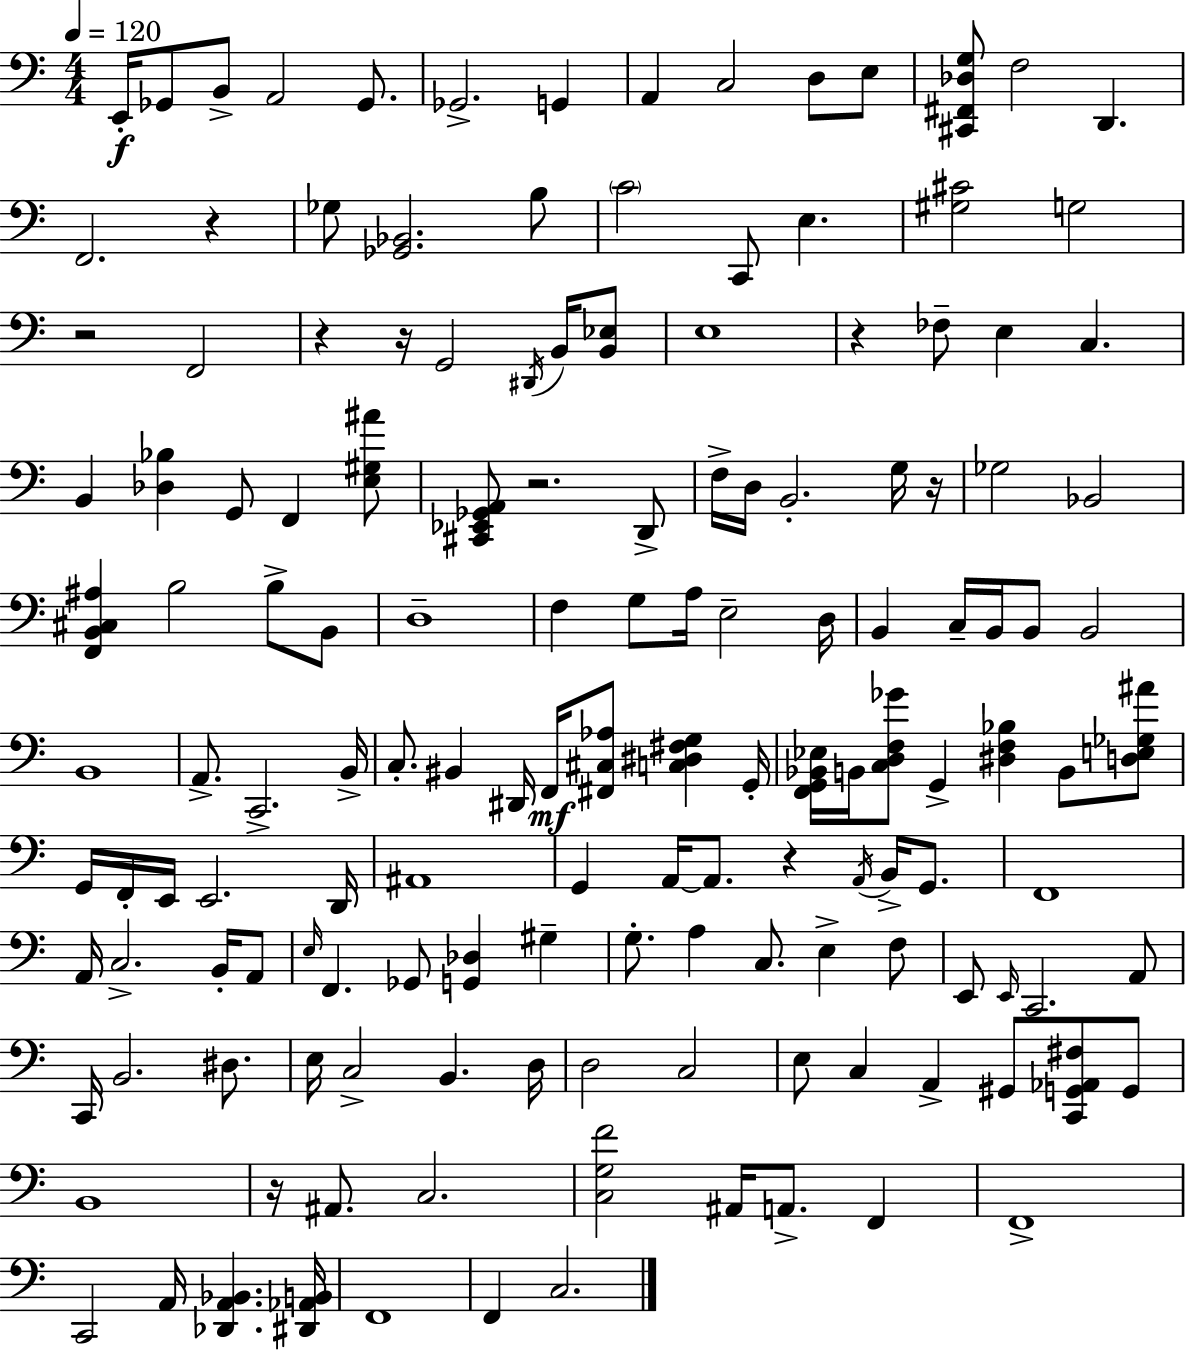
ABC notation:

X:1
T:
M:4/4
L:1/8
Q:1/4=120
K:C clef=bass
!f!.E,,/2 _G,, !accent!B,, A,,4 _G,,3/2 | !accent!_G,,6 =G,,2 | A,,2 C,4 D, E, | [^C,,^F,,_D,G,] =F,4 =D,,3 |
F,,6 z2 | _G, [_G,,_B,,]6 =B, | C4 C,, E,3 | [^G,^C]4 =G,4 |
z4 F,,4 | z2 z/2 G,,4 {/^D,,/2} B,,/2 [B,,_E,] | E,8 | z2 !tenuto!_F, E,2 C,3 |
B,,2 [_D,_B,]2 G,, F,,2 [E,^G,^A] | [^C,,_E,,_G,,A,,] z6 !accent!D,, | !accent!F,/2 D,/2 .B,,6 G,/2 z/2 | _G,4 _B,,4 |
[F,,B,,^C,^A,]2 B,4 !accent!B, B,, | !tenuto!D,8 | F,2 G, A,/2 !tenuto!E,4 D,/2 | B,,2 !tenuto!C,/2 B,,/2 B,, B,,4 |
B,,8 | !accent!A,,3/2 !accent!C,,6 !accent!B,,/2 | .C,3/2 ^B,,2 ^D,,/2 !mf!F,,/2 [^F,,^C,_A,] [=C,^D,^F,G,]2 .G,,/2 | [F,,G,,_B,,_E,]/2 =B,,/2 [C,D,F,_G] !accent!=G,,2 [^D,F,_B,]2 =B,, [=D,=E,_G,^A] |
G,,/2 .F,,/2 E,,/2 E,,6 D,,/2 | ^A,,8 | G,,2 A,,/2- A,,3/2 z2 {/A,,/2} !accent!B,,/2 G,,3/2 | F,,8 |
A,,/2 !accent!C,6 .B,,/2 A,, | {E,/2} F,,3 _G,, [=G,,_D,]2 !tenuto!^G,2 | .G,3/2 A,2 C,3/2 !accent!E,2 F, | E,, {E,,/2} C,,6 A,, |
C,,/2 B,,6 ^D,3/2 | E,/2 !accent!C,4 B,,3 D,/2 | D,4 C,4 | E, C,2 !accent!A,,2 ^G,, [C,,=G,,_A,,^F,] =G,, |
B,,8 | z/2 ^A,,3/2 C,6 | [C,G,F]4 ^A,,/2 !accent!=A,,3/2 F,,2 | !accent!F,,8 |
C,,4 A,,/2 [_D,,A,,_B,,]3 [^D,,_A,,=B,,]/2 | F,,8 | F,,2 C,6 |]